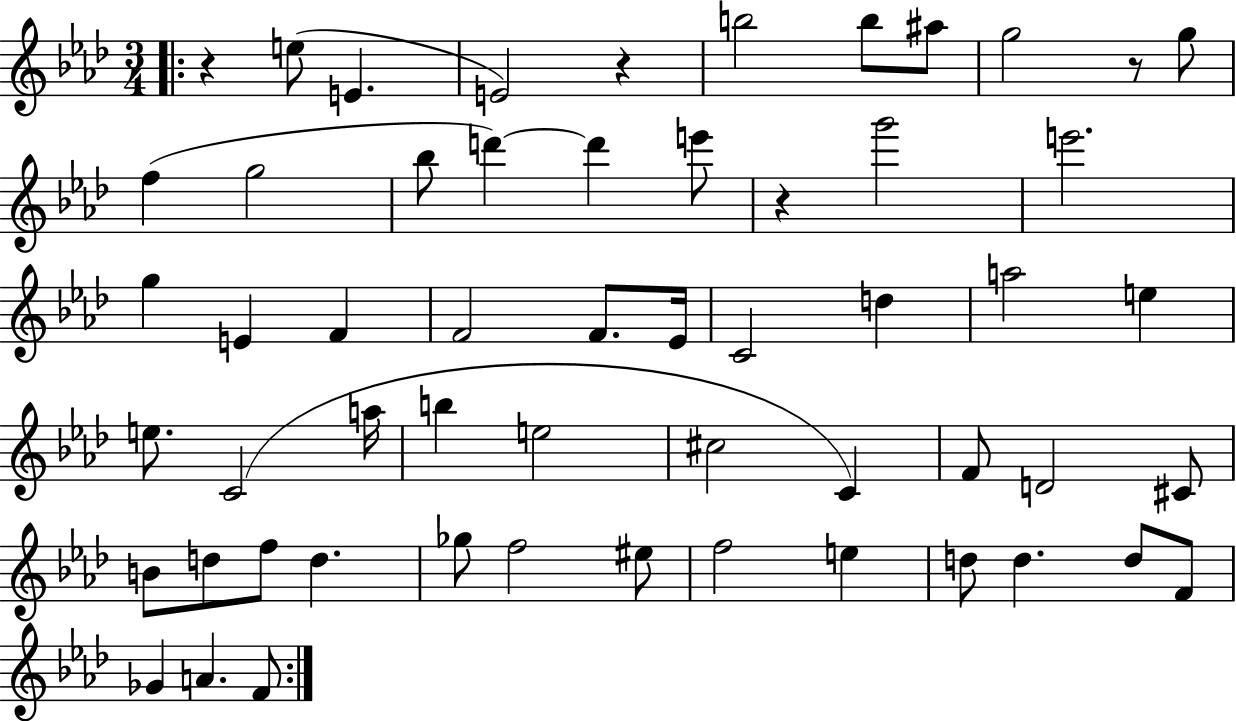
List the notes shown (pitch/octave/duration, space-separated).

R/q E5/e E4/q. E4/h R/q B5/h B5/e A#5/e G5/h R/e G5/e F5/q G5/h Bb5/e D6/q D6/q E6/e R/q G6/h E6/h. G5/q E4/q F4/q F4/h F4/e. Eb4/s C4/h D5/q A5/h E5/q E5/e. C4/h A5/s B5/q E5/h C#5/h C4/q F4/e D4/h C#4/e B4/e D5/e F5/e D5/q. Gb5/e F5/h E#5/e F5/h E5/q D5/e D5/q. D5/e F4/e Gb4/q A4/q. F4/e